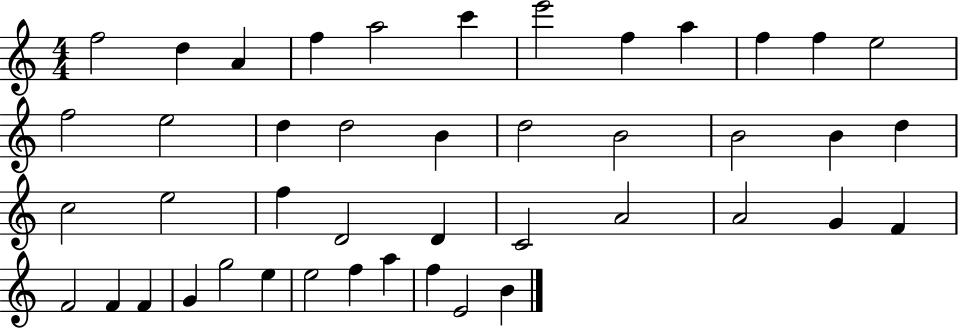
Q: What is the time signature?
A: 4/4